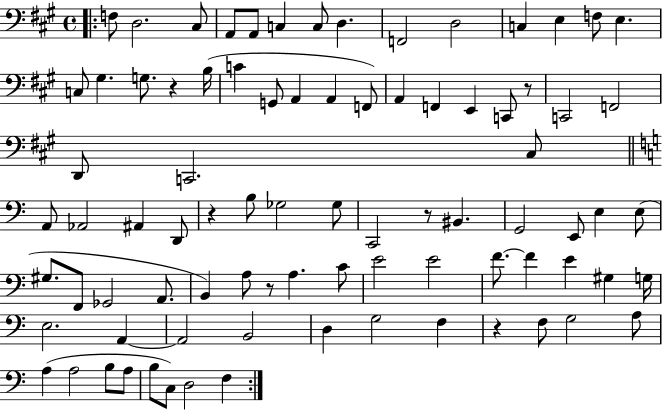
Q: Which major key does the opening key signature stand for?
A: A major